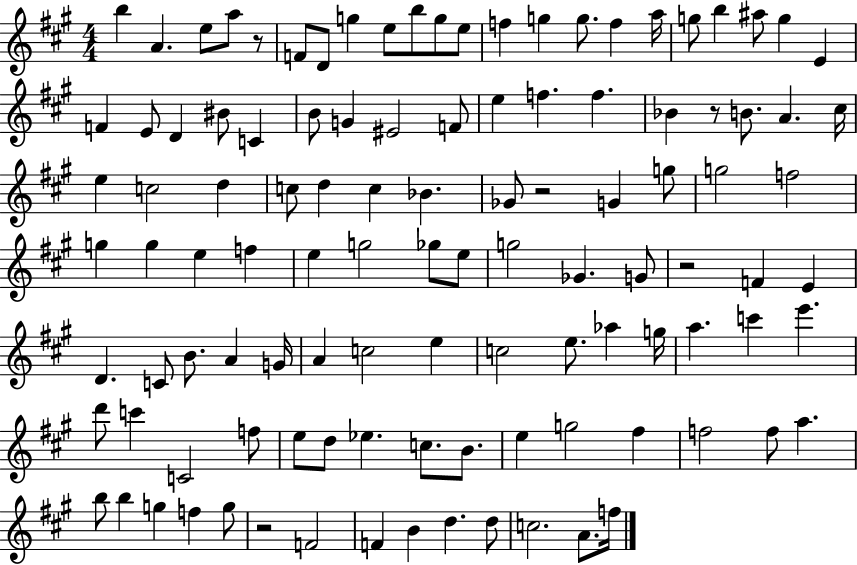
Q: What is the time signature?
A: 4/4